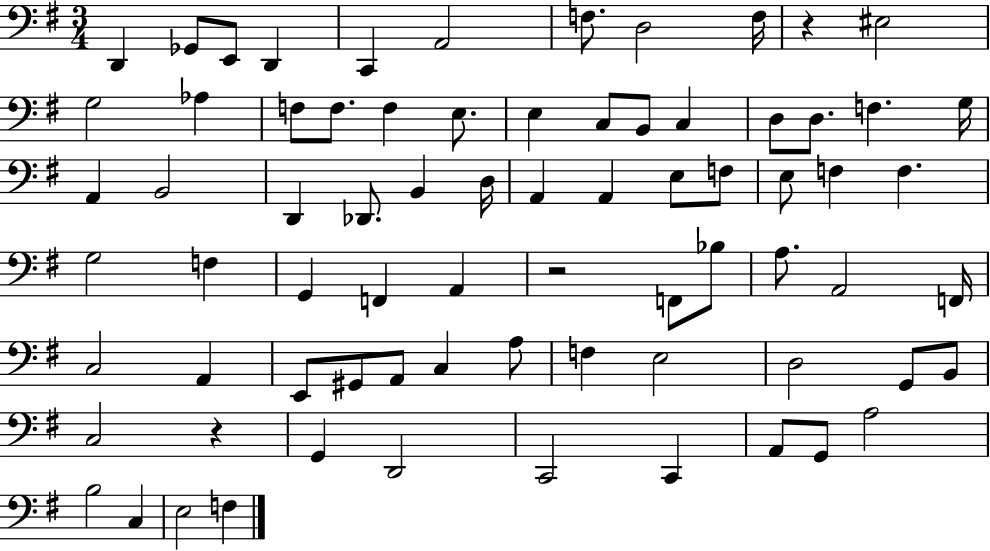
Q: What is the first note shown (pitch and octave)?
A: D2